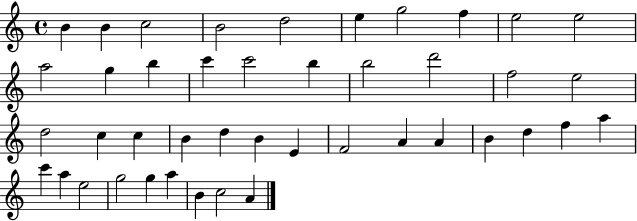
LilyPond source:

{
  \clef treble
  \time 4/4
  \defaultTimeSignature
  \key c \major
  b'4 b'4 c''2 | b'2 d''2 | e''4 g''2 f''4 | e''2 e''2 | \break a''2 g''4 b''4 | c'''4 c'''2 b''4 | b''2 d'''2 | f''2 e''2 | \break d''2 c''4 c''4 | b'4 d''4 b'4 e'4 | f'2 a'4 a'4 | b'4 d''4 f''4 a''4 | \break c'''4 a''4 e''2 | g''2 g''4 a''4 | b'4 c''2 a'4 | \bar "|."
}